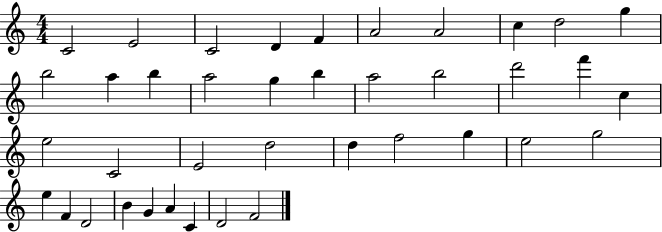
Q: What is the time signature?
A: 4/4